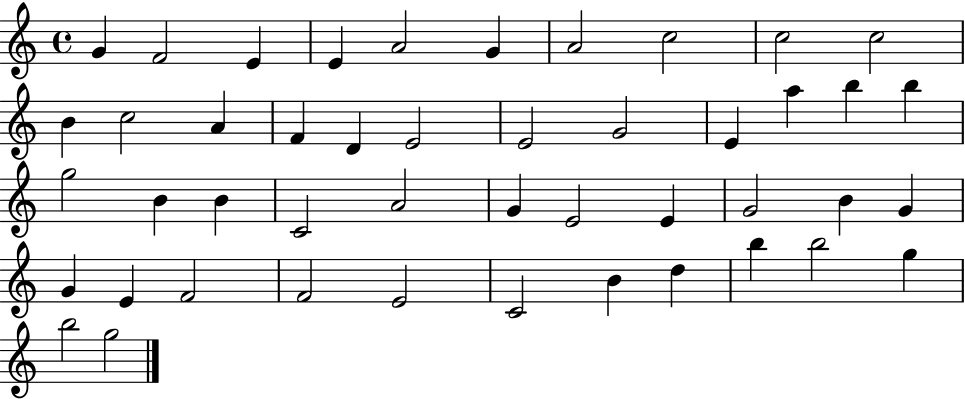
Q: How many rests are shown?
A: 0